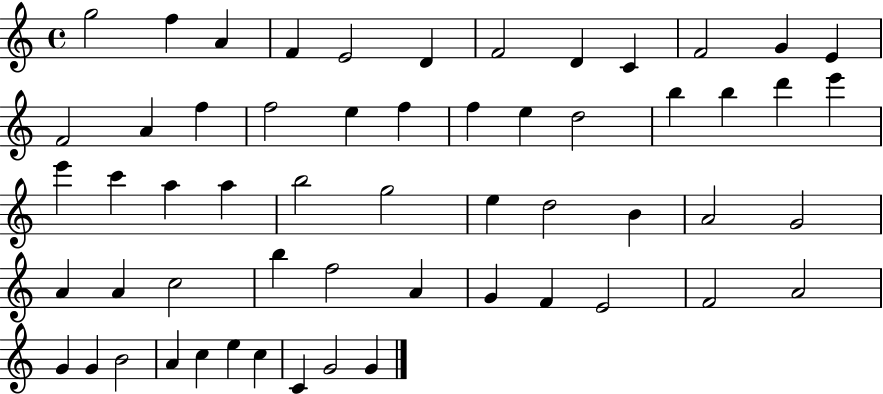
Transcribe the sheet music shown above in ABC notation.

X:1
T:
M:C
L:1/8
K:C
g4 f2 A2 | F2 E4 D2 | F4 D2 C2 | F4 G2 E2 |
F4 A2 f2 | f4 e2 f2 | f2 e2 d4 | b2 b2 d'2 e'2 |
e'2 c'2 a2 a2 | b4 g4 | e2 d4 B2 | A4 G4 |
A2 A2 c4 | b2 f4 A2 | G2 F2 E4 | F4 A4 |
G2 G2 B4 | A2 c2 e2 c2 | C2 G4 G2 |]